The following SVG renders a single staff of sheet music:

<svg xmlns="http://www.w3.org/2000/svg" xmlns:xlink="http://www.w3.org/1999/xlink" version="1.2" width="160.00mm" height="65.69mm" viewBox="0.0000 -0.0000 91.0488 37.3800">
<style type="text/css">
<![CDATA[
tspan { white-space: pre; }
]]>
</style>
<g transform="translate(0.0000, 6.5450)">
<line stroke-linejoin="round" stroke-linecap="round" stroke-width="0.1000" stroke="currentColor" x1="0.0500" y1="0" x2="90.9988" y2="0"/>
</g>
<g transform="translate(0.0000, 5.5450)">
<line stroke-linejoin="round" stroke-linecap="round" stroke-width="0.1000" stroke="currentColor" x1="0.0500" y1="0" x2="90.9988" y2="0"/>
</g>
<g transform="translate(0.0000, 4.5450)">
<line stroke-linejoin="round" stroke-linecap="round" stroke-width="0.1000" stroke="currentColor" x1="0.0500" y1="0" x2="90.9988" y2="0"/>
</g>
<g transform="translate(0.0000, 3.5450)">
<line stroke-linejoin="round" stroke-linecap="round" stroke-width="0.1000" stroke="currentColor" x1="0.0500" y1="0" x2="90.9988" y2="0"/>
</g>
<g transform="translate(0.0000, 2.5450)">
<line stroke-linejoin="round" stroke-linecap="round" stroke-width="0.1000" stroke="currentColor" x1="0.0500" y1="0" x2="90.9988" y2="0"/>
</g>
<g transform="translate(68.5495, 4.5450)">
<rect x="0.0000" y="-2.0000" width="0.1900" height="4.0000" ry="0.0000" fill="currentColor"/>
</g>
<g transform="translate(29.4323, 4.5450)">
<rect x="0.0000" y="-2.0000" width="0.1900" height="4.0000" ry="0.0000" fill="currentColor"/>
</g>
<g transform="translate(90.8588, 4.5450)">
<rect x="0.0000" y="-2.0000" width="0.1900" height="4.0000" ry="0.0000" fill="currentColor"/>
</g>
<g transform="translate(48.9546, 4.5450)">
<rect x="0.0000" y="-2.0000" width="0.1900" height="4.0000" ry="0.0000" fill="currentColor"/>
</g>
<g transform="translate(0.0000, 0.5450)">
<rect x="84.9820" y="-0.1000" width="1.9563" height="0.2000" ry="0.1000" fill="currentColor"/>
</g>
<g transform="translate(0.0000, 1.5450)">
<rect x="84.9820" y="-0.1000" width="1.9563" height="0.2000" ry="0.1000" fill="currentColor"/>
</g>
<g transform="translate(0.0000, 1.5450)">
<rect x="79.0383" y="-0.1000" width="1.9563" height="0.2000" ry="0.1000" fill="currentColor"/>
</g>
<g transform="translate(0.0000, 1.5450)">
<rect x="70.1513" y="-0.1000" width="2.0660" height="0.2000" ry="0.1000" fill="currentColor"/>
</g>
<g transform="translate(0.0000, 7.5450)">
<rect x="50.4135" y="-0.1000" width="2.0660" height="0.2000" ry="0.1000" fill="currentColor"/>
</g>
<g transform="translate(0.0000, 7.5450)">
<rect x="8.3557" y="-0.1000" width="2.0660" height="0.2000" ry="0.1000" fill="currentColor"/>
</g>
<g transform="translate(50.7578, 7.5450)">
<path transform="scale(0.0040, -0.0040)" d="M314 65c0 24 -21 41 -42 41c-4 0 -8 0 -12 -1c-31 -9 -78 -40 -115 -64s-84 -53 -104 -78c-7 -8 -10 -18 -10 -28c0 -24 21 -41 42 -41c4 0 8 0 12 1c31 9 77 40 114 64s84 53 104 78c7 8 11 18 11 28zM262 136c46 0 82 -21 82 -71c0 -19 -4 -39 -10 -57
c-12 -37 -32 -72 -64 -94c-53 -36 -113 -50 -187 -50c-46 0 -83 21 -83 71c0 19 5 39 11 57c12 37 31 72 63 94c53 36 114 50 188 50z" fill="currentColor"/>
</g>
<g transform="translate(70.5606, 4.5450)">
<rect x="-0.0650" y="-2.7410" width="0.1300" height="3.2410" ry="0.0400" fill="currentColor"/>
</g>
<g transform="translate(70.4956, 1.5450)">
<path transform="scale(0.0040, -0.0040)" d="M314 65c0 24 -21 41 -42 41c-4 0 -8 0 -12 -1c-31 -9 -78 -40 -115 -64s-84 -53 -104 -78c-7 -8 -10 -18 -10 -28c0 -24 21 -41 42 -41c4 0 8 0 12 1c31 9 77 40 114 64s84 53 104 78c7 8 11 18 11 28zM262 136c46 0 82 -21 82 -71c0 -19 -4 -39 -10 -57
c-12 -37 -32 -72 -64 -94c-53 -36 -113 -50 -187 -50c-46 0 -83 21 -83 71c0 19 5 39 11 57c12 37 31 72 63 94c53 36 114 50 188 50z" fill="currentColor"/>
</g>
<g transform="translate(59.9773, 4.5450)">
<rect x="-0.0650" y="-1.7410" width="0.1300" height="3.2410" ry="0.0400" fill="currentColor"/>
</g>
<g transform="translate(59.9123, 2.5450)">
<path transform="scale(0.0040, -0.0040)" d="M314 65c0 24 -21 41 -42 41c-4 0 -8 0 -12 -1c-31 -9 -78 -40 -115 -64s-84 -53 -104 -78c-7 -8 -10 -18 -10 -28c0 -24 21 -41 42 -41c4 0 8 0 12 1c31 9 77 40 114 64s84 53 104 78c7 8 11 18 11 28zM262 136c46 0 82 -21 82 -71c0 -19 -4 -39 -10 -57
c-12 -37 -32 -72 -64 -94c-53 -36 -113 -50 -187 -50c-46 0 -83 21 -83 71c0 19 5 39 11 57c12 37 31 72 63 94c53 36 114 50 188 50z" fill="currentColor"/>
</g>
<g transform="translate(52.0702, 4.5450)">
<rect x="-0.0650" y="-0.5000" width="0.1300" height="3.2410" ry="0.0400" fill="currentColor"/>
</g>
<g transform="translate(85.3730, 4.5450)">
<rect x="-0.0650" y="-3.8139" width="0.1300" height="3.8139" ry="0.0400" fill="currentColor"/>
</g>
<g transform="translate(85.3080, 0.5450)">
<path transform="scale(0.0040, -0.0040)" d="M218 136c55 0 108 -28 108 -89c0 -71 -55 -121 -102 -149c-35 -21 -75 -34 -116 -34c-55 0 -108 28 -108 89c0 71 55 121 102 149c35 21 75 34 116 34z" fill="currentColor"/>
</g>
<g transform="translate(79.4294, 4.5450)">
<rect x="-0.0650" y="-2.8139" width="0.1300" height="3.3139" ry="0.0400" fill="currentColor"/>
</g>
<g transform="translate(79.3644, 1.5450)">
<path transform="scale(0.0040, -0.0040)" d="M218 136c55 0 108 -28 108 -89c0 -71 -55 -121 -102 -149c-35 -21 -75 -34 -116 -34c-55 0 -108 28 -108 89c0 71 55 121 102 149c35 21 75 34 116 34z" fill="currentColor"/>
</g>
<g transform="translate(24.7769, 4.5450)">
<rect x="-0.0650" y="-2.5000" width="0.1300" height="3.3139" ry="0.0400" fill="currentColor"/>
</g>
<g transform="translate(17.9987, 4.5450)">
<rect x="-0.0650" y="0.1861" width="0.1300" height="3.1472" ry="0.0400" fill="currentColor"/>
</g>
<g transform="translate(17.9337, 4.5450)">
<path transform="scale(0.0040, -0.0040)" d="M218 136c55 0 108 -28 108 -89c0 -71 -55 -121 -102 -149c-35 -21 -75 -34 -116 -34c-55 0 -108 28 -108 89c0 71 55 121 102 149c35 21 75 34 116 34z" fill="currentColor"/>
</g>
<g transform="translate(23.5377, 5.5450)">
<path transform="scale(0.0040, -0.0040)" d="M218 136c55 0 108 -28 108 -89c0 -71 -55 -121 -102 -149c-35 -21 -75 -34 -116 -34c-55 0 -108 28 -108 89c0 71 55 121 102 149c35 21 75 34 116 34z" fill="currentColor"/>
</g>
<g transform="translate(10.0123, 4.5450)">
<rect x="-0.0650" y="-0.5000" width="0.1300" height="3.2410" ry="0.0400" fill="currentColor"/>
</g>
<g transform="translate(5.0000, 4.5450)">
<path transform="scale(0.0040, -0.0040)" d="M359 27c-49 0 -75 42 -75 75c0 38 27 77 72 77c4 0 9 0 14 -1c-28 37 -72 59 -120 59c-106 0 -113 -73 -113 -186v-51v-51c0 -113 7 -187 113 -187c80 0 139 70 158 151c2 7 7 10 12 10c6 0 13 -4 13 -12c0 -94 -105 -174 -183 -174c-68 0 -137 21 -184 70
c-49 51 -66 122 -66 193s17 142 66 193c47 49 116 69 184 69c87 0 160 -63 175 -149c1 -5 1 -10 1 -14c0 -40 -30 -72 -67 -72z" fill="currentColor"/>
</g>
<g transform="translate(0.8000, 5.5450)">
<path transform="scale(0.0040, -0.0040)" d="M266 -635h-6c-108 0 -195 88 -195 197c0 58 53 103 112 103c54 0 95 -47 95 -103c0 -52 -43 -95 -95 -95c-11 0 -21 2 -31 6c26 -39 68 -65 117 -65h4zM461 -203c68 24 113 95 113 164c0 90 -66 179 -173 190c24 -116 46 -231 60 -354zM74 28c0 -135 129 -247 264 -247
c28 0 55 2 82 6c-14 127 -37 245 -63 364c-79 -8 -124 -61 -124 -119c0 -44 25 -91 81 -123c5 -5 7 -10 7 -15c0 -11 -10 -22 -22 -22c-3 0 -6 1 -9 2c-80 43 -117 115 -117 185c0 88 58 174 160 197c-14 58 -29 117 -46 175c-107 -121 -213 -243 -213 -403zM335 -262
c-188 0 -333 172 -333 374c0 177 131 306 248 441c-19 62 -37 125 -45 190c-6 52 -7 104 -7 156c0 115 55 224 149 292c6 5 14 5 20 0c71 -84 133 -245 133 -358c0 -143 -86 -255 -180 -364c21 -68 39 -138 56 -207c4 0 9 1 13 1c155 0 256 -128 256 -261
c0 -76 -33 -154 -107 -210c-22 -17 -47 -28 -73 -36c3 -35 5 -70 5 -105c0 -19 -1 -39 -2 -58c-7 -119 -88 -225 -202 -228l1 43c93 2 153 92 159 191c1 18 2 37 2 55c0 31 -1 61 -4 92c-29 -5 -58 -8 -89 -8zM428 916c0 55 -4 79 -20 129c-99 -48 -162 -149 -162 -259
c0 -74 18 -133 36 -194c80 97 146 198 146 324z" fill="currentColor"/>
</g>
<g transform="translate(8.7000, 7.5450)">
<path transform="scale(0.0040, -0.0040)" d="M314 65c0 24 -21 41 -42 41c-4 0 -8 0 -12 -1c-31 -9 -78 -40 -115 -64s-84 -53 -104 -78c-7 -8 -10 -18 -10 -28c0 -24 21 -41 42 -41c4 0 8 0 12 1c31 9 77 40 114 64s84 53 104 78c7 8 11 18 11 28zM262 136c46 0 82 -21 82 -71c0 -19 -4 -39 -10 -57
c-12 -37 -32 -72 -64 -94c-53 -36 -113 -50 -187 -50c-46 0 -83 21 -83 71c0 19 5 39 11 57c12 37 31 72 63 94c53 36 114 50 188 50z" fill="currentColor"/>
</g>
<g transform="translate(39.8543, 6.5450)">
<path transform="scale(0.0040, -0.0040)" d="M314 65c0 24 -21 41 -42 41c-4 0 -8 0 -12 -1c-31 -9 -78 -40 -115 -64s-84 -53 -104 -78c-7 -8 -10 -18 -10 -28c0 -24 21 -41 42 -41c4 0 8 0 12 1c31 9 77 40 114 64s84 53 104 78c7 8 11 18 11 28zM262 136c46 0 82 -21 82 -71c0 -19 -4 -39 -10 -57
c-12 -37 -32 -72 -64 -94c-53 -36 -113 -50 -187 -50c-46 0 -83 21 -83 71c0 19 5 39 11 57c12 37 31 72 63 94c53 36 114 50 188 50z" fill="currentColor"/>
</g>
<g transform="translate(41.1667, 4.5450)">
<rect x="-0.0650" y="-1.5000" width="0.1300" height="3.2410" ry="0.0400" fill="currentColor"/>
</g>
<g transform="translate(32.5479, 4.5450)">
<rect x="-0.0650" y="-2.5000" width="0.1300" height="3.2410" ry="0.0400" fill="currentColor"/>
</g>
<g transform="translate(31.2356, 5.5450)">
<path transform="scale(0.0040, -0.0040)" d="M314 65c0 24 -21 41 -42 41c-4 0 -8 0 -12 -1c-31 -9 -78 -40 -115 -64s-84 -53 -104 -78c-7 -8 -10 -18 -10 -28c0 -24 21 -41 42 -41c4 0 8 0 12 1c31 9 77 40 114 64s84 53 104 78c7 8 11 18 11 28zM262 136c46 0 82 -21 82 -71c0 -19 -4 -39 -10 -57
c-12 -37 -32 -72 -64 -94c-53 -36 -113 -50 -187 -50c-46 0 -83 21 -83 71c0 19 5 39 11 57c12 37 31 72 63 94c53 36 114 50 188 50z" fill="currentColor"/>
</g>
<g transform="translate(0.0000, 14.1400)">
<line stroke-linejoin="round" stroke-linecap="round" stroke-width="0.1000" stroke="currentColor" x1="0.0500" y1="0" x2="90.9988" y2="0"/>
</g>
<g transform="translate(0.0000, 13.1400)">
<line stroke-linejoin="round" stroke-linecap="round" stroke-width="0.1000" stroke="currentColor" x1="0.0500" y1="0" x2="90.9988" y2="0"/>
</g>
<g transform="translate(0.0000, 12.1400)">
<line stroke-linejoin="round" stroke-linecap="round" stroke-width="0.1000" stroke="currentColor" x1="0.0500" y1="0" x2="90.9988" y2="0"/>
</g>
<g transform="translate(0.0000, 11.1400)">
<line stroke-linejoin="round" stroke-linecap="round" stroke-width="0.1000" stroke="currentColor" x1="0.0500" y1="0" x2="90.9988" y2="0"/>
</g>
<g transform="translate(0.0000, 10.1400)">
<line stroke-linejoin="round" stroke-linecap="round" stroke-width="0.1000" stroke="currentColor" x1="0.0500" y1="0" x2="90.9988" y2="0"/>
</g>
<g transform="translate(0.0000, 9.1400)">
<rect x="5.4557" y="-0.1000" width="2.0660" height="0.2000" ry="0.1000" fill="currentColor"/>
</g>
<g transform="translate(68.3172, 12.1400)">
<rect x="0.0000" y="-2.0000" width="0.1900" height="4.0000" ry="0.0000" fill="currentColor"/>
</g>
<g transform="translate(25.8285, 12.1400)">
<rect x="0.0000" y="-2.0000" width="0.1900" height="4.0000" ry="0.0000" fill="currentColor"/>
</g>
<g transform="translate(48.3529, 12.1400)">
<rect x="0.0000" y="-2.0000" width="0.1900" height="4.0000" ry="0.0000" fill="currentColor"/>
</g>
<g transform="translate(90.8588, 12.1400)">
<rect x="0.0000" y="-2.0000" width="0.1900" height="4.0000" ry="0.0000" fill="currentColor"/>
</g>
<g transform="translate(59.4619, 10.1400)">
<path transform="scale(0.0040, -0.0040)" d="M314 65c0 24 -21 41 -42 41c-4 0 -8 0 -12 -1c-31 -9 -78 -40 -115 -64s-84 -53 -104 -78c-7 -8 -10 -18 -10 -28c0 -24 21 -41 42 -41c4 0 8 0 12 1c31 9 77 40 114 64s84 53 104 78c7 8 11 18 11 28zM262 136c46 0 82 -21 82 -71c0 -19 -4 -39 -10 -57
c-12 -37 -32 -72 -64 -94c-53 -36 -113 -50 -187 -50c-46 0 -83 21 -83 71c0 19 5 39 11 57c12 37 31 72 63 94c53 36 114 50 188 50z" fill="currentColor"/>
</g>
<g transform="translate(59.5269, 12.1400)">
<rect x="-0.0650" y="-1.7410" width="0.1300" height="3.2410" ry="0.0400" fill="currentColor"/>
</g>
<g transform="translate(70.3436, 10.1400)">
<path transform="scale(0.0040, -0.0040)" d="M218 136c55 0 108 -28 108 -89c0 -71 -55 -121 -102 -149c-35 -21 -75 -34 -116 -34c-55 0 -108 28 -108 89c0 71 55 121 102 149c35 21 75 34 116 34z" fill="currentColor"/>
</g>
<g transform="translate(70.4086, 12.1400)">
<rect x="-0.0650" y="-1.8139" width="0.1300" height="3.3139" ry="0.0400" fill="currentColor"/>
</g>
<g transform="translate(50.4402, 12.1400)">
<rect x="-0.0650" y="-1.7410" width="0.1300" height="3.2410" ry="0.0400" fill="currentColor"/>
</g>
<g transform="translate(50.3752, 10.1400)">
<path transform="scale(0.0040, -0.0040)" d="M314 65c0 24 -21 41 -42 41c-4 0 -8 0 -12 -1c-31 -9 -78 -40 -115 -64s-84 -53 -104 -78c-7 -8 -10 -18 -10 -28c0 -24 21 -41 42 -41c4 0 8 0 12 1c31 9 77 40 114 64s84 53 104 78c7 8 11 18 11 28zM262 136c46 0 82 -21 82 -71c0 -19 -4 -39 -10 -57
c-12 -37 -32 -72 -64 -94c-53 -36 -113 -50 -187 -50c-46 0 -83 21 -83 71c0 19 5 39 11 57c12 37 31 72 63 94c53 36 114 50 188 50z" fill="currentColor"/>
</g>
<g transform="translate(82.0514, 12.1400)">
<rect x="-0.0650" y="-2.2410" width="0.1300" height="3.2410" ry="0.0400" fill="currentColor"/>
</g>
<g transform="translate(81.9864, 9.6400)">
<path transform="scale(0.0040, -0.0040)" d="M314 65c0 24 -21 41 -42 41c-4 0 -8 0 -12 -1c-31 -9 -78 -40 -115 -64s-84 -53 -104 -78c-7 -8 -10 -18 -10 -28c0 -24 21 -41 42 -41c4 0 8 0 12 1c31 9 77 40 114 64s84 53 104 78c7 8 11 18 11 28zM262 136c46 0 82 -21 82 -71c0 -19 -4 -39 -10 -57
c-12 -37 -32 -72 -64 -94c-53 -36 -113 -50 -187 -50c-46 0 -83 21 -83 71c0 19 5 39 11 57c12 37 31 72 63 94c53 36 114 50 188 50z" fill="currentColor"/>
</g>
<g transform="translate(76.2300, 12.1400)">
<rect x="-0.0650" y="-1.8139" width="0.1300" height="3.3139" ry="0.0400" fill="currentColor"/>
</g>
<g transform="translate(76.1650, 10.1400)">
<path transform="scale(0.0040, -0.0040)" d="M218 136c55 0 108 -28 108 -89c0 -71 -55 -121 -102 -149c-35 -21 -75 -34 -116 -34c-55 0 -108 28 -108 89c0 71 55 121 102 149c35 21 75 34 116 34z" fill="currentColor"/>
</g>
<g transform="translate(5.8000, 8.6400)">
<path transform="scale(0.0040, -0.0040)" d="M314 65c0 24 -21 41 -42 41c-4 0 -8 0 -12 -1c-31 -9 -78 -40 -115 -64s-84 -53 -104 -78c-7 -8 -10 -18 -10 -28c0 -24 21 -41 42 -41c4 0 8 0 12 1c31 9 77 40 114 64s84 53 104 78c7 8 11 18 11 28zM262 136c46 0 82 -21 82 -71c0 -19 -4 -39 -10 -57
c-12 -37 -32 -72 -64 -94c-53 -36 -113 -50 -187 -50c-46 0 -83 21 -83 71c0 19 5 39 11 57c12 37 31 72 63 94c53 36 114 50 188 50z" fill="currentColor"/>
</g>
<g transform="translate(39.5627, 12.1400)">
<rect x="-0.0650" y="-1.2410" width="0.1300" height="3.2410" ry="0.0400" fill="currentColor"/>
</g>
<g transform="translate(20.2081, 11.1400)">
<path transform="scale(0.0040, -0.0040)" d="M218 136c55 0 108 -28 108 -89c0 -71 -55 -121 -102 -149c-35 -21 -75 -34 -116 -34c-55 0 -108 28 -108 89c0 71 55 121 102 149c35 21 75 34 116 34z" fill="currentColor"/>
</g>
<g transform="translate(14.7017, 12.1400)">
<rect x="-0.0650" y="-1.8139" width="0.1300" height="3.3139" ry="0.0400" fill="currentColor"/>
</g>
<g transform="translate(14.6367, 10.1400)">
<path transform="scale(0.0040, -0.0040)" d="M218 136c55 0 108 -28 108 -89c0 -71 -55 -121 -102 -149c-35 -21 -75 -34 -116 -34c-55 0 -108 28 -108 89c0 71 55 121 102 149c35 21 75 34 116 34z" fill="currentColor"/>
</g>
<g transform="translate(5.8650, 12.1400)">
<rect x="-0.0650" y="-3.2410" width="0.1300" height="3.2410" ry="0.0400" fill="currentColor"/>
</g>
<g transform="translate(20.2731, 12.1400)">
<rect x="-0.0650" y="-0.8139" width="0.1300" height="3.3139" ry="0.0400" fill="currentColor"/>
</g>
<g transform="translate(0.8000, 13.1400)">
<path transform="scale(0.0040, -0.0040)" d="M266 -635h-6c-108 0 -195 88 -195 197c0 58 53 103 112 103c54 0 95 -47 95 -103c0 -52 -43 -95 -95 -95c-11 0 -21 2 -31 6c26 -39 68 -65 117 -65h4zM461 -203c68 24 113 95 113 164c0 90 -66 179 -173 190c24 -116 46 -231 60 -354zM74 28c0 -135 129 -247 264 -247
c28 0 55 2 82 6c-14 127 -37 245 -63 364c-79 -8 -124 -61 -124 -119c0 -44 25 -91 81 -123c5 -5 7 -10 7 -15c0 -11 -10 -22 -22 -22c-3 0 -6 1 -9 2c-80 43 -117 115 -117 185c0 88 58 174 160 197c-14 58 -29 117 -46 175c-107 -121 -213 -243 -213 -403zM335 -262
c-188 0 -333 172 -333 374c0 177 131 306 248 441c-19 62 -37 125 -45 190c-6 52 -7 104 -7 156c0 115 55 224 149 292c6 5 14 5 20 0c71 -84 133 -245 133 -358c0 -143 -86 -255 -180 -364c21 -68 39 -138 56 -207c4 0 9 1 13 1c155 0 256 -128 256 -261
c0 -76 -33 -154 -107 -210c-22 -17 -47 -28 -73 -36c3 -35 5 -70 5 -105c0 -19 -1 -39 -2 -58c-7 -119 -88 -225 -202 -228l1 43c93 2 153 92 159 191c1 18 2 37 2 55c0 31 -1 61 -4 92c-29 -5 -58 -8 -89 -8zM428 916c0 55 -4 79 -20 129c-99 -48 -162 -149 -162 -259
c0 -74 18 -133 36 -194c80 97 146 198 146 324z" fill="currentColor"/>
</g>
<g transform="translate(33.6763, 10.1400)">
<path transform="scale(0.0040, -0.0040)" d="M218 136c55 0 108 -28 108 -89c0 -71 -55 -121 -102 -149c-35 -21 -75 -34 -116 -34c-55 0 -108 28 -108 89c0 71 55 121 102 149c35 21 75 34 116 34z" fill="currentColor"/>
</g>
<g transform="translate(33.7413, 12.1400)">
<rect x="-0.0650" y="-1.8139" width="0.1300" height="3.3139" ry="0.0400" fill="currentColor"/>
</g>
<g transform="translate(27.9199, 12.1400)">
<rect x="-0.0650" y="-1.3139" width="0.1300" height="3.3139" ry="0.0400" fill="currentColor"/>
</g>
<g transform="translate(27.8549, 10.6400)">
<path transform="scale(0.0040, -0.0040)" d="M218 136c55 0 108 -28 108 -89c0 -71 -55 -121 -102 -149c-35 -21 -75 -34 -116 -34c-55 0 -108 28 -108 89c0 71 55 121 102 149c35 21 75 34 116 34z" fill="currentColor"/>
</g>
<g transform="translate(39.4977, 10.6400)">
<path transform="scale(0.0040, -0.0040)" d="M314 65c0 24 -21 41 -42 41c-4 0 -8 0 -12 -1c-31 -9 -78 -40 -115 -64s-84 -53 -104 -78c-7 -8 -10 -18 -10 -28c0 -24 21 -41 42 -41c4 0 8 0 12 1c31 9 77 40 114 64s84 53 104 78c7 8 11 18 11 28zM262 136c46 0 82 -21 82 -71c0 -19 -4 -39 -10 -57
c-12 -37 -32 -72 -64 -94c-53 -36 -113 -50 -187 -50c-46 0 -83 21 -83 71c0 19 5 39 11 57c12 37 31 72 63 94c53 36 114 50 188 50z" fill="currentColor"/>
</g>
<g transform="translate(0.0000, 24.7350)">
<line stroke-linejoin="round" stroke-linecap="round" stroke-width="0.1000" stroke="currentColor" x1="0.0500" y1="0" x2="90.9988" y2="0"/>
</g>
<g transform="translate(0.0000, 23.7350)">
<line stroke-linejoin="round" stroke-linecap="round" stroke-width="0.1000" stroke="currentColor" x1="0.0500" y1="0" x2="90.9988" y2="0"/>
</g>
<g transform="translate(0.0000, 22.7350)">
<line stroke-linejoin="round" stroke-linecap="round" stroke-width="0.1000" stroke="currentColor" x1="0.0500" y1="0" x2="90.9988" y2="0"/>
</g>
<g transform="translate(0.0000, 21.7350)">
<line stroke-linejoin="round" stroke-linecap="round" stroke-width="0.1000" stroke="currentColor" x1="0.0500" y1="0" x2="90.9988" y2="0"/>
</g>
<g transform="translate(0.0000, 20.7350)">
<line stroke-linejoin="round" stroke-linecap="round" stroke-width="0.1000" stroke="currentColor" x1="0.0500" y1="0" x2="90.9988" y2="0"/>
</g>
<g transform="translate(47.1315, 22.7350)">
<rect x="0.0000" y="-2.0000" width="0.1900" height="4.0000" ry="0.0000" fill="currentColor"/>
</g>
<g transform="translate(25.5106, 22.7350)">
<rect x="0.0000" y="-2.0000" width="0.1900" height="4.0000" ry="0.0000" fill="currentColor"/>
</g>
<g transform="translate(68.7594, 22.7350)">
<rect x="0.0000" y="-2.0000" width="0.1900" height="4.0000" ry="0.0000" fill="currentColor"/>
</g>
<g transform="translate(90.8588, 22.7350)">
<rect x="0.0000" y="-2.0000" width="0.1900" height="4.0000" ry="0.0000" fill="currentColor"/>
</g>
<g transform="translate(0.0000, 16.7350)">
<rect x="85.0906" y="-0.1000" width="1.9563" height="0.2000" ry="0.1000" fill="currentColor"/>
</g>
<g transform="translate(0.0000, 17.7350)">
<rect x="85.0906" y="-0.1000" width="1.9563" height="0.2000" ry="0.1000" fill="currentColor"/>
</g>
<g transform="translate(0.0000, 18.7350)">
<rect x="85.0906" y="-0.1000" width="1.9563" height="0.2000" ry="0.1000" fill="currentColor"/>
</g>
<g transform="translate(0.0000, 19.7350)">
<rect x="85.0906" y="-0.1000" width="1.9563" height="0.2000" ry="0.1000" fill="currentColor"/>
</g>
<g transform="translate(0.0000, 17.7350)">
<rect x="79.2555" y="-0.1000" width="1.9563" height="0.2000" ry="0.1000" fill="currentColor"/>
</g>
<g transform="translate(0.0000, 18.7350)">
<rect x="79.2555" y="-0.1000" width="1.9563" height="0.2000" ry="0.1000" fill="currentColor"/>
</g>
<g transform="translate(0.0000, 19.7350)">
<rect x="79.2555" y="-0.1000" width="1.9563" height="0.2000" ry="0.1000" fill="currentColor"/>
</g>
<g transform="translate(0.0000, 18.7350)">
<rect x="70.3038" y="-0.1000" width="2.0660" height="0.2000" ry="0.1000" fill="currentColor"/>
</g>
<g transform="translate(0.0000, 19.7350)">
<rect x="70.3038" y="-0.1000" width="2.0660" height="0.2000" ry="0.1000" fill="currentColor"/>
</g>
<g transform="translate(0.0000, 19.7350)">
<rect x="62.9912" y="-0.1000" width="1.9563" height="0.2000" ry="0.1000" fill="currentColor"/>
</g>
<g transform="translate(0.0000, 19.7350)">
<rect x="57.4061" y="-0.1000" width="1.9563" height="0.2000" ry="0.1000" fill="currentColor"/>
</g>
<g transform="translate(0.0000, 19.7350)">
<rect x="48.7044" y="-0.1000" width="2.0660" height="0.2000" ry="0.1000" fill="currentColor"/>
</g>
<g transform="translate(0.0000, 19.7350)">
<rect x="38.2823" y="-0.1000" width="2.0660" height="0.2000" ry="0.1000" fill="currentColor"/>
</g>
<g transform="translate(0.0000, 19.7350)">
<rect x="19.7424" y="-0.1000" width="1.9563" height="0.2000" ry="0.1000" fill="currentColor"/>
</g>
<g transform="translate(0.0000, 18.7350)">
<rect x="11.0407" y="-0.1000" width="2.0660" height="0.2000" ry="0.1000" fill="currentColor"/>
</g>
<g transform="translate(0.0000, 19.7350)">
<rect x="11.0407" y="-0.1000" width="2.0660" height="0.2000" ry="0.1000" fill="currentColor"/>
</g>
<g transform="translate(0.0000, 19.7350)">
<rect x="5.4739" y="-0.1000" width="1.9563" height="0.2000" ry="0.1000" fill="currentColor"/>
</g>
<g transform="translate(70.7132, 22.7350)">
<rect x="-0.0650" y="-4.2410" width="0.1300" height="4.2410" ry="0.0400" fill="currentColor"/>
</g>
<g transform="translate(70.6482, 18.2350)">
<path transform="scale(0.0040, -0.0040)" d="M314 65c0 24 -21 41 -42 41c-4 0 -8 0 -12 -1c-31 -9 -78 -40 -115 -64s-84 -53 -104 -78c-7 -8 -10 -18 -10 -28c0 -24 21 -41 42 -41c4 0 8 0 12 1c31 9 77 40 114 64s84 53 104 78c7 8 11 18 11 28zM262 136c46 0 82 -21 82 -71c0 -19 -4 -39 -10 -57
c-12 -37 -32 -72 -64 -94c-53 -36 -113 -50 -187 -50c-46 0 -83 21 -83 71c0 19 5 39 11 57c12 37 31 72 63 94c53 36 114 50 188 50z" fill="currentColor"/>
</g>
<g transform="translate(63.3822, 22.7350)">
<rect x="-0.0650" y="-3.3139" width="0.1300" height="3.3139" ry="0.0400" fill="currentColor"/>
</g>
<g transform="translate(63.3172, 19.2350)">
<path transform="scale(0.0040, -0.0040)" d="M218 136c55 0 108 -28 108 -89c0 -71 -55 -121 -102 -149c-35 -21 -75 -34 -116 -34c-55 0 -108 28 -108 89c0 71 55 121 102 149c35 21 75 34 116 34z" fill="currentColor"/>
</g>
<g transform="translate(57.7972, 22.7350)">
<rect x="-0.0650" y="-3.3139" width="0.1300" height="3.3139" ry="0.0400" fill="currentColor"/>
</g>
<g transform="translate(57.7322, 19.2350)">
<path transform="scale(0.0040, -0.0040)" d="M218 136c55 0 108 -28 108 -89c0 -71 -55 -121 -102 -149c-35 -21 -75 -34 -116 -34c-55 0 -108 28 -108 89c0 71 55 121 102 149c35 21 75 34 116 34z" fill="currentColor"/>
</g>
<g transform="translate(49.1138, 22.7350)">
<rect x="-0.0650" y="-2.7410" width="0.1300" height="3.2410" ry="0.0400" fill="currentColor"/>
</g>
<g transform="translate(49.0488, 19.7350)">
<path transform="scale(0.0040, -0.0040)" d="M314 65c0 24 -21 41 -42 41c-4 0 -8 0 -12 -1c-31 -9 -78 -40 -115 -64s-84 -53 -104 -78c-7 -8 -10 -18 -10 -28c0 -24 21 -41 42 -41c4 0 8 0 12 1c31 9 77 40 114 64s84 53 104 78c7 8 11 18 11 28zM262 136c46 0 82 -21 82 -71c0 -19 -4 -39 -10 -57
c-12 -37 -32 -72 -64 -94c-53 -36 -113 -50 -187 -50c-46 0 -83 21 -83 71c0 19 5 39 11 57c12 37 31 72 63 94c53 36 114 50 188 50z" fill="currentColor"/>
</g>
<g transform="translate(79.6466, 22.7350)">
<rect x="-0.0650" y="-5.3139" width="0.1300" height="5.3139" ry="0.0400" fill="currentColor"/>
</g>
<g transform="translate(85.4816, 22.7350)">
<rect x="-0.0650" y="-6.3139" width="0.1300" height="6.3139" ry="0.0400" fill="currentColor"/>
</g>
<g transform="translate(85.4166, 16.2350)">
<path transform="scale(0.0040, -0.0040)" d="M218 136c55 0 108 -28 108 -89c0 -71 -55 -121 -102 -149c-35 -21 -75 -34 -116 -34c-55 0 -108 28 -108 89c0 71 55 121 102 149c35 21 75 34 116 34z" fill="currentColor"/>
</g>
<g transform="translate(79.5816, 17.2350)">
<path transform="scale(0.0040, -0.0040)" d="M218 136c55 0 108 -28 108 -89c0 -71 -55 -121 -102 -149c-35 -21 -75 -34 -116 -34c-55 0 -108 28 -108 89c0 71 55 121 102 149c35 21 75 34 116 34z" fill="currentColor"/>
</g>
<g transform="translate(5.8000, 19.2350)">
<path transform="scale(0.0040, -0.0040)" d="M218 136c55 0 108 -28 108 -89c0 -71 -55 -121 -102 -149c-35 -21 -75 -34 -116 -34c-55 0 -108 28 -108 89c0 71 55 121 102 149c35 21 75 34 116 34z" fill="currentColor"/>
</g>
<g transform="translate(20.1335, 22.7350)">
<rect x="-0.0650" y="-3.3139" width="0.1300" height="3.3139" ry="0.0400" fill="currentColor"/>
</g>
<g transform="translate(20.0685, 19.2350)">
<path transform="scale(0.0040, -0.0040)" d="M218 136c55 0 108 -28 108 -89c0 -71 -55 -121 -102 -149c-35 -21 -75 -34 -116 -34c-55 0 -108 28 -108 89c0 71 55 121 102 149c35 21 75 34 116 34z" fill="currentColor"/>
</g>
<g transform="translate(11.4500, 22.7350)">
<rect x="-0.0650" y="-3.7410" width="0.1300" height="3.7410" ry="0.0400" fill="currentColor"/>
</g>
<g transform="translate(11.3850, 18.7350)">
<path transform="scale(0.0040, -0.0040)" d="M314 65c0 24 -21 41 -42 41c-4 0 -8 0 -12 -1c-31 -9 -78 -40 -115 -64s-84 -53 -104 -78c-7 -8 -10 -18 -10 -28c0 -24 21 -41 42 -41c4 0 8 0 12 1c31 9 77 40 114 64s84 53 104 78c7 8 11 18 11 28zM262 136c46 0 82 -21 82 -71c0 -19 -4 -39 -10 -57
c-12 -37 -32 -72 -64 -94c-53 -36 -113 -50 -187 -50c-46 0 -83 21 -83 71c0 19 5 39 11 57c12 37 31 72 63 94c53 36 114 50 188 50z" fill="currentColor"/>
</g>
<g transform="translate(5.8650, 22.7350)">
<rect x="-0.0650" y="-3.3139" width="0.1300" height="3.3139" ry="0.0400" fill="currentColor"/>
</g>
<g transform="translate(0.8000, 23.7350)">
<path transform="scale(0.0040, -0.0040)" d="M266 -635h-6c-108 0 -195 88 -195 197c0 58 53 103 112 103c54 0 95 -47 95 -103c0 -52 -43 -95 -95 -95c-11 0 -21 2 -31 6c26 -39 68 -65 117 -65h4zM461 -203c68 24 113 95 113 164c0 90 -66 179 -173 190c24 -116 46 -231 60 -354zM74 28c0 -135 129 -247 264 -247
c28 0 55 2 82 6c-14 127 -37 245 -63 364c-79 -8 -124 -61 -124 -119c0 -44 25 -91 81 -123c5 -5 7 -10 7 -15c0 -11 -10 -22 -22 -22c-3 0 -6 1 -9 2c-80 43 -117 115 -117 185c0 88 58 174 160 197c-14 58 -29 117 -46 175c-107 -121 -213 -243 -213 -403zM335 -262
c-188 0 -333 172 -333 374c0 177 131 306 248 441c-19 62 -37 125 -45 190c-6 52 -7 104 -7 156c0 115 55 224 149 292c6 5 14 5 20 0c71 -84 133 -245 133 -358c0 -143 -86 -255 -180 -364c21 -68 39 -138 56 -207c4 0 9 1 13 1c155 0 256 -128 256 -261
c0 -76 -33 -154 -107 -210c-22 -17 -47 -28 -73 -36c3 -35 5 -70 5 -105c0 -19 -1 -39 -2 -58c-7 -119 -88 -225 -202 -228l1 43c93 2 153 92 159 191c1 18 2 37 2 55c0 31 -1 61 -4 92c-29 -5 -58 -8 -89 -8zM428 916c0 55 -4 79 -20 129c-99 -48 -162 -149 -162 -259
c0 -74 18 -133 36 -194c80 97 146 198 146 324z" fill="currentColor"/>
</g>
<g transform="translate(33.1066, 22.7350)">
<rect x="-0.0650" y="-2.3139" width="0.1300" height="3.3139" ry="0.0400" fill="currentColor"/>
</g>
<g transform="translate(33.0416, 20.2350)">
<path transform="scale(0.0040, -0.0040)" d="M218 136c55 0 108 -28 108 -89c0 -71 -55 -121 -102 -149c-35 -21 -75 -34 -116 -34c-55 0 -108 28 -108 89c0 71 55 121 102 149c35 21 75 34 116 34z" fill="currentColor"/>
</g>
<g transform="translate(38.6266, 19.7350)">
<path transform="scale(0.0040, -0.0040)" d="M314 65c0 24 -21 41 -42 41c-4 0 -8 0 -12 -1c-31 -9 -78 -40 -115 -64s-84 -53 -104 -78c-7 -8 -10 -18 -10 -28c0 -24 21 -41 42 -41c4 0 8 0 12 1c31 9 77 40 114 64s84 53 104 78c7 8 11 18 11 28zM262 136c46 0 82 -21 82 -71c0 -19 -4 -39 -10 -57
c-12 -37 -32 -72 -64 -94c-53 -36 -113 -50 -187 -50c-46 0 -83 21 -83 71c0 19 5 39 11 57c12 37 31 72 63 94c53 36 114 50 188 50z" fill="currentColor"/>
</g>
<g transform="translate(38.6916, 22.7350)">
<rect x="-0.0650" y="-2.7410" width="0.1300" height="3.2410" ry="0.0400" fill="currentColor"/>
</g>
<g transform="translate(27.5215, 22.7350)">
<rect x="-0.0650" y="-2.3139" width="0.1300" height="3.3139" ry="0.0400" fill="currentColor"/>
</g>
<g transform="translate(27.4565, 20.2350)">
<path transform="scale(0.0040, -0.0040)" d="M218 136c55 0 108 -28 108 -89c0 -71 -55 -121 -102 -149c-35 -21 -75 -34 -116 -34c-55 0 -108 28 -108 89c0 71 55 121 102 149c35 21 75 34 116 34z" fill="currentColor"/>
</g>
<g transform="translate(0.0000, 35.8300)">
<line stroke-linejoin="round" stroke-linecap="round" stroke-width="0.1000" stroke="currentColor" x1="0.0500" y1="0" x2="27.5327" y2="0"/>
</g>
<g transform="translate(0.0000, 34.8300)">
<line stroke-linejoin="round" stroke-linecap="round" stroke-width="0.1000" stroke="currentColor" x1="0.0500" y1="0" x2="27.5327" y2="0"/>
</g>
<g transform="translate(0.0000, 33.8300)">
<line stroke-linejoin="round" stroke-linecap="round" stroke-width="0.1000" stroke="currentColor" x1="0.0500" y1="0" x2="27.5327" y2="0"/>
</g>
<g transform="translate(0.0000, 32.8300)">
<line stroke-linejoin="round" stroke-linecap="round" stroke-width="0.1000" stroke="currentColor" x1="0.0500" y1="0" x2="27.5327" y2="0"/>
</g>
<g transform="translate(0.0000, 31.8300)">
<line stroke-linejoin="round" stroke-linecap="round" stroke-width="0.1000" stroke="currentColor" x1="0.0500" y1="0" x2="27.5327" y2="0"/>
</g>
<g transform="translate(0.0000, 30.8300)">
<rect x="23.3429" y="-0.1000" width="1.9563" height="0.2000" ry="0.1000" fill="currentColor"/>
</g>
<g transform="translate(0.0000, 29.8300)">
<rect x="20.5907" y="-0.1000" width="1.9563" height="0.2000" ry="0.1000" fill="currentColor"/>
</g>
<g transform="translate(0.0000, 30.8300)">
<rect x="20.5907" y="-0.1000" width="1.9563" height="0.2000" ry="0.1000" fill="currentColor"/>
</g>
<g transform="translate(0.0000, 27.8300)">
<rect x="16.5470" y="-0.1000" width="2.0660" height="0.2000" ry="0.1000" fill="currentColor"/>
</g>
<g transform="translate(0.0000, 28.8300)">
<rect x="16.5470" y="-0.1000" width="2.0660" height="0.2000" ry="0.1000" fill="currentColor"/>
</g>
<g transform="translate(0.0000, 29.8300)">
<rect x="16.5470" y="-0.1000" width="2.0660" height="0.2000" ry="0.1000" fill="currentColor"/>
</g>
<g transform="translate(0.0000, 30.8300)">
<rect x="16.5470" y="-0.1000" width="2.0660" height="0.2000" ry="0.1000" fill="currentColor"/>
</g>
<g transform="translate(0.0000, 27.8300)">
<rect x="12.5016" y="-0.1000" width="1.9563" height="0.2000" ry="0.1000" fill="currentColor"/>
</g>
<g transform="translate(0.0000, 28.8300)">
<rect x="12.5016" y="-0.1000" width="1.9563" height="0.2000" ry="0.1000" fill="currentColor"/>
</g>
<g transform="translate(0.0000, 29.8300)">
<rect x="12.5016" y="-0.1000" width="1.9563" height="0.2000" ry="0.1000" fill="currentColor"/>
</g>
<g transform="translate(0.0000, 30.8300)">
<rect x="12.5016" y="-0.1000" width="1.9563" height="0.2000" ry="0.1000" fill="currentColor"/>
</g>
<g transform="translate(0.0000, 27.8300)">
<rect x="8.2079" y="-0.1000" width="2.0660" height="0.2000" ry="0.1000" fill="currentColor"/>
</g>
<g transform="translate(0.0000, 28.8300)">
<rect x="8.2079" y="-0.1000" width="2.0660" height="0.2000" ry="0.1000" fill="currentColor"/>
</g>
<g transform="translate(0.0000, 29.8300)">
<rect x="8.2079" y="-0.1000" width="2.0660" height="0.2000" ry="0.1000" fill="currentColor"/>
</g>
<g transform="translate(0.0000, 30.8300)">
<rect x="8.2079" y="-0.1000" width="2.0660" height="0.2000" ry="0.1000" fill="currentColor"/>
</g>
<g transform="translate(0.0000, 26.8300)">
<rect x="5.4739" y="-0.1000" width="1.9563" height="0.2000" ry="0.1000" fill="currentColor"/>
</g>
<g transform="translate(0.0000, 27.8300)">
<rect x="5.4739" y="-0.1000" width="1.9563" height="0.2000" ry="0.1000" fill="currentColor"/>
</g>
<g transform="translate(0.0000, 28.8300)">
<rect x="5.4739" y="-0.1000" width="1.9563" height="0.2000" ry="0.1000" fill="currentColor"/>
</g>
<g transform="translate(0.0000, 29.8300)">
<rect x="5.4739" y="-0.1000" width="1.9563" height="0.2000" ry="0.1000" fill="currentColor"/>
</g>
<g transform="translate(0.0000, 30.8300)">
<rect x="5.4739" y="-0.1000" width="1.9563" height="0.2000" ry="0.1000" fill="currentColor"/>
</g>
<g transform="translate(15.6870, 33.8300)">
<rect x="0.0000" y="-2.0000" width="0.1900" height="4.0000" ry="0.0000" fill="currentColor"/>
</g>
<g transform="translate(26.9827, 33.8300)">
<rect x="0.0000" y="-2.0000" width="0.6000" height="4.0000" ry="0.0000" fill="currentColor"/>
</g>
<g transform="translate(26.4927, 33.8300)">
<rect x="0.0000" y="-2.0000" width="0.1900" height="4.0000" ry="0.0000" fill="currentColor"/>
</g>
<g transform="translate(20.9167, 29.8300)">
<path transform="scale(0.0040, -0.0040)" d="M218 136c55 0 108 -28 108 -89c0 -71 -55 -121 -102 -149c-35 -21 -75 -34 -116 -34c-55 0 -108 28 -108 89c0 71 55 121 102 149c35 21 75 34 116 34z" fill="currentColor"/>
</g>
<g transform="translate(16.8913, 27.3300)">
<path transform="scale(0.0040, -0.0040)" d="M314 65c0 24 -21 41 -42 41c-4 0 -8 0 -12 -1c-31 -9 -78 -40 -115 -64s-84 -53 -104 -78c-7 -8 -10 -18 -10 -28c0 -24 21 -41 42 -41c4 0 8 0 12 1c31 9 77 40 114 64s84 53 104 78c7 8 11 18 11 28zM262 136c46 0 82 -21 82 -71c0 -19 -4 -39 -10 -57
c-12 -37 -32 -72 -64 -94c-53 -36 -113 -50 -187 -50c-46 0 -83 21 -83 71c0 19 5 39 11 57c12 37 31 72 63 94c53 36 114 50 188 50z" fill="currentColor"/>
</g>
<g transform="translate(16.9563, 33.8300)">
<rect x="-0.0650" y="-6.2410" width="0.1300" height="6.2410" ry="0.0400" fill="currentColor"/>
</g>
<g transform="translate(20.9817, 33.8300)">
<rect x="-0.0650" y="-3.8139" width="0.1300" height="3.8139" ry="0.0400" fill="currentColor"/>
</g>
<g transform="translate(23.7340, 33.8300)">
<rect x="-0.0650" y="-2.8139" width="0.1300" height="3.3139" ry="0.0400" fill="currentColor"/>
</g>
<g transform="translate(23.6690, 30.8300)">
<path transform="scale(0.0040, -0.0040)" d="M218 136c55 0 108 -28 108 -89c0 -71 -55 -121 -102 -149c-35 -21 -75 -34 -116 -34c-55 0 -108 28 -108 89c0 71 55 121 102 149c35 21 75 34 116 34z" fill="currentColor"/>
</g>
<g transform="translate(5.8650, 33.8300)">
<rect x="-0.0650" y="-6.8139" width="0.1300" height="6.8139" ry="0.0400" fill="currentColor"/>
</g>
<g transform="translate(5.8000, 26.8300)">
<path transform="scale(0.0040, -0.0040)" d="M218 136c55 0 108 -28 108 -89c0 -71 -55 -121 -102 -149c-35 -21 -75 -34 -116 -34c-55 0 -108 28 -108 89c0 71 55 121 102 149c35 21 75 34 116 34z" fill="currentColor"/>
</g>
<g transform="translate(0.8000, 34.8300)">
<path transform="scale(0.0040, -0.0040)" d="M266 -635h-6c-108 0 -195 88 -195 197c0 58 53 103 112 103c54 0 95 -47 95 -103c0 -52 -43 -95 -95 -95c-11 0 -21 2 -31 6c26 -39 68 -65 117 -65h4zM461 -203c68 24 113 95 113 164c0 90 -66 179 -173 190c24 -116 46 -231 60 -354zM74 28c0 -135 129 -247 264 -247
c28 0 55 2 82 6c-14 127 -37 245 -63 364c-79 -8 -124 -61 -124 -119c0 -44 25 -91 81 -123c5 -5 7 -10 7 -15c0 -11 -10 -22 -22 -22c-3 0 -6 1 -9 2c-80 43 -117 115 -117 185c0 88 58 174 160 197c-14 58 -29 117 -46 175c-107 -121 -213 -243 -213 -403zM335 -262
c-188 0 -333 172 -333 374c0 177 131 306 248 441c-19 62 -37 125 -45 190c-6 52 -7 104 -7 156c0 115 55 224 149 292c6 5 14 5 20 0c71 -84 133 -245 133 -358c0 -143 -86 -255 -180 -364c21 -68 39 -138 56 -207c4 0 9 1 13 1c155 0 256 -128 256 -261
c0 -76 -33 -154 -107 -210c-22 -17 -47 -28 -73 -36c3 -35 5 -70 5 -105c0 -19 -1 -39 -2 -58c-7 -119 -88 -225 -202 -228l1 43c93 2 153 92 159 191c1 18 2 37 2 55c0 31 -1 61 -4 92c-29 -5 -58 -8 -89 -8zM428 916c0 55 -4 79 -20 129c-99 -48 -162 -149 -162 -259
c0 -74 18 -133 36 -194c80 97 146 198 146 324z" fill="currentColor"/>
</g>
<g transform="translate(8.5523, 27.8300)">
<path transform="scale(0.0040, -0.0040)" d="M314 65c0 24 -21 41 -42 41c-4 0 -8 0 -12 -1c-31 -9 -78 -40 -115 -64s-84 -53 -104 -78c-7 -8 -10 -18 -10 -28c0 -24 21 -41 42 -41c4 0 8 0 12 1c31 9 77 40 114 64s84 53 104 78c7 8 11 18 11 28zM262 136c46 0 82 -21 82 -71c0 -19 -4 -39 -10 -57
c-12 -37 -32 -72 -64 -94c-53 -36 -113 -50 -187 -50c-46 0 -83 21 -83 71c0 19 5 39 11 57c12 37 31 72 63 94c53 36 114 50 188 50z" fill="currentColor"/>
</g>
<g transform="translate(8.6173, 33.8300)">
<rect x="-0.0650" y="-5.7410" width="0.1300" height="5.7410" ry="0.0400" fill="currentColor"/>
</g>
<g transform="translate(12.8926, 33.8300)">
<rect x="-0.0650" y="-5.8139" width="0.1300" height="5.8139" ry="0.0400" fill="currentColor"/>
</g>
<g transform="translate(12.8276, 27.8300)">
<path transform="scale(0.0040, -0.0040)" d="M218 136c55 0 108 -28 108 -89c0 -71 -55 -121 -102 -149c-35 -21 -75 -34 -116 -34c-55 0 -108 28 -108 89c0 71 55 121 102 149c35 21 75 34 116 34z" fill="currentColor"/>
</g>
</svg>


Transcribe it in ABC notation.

X:1
T:
M:C
L:1/8
K:C
C4 B2 G2 | G4 E4 | C4 f4 | a4 a2 c'2 |
b4 f2 d2 | e2 f2 e4 | f4 f4 | f2 f2 g4 |
b2 c'4 b2 | g2 g2 a4 | a4 b2 b2 | d'4 f'2 a'2 |
b'2 g'4 g'2 | a'4 c'2 a2 |]